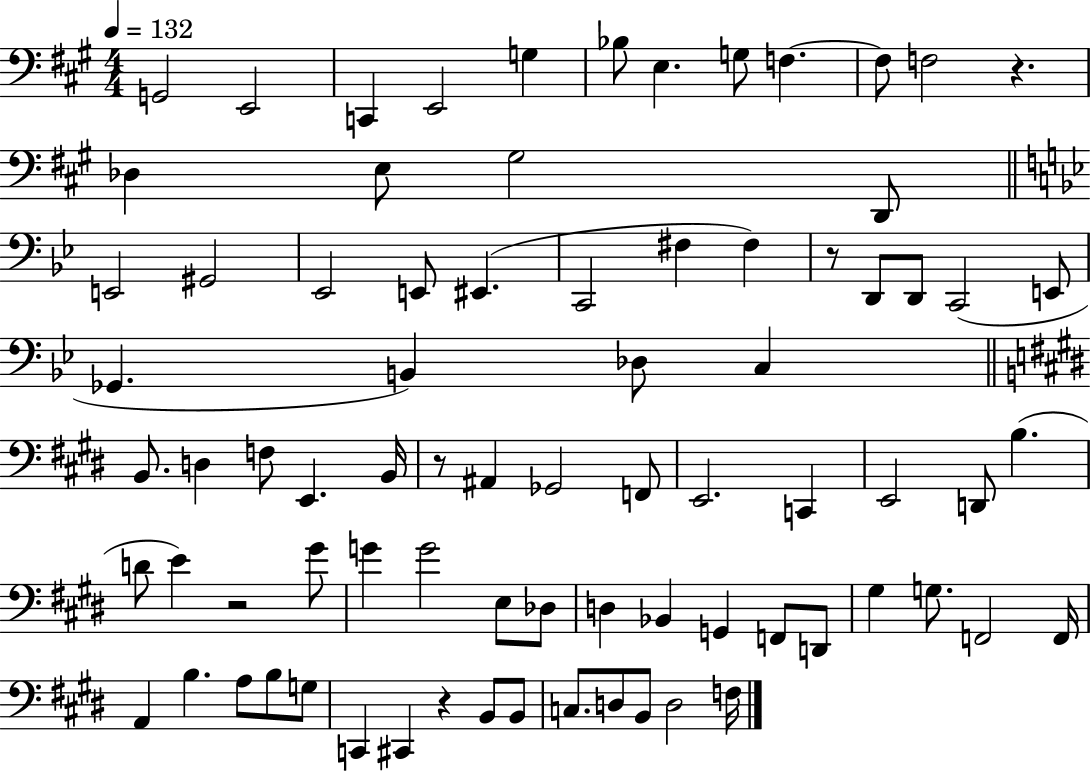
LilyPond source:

{
  \clef bass
  \numericTimeSignature
  \time 4/4
  \key a \major
  \tempo 4 = 132
  g,2 e,2 | c,4 e,2 g4 | bes8 e4. g8 f4.~ | f8 f2 r4. | \break des4 e8 gis2 d,8 | \bar "||" \break \key g \minor e,2 gis,2 | ees,2 e,8 eis,4.( | c,2 fis4 fis4) | r8 d,8 d,8 c,2( e,8 | \break ges,4. b,4) des8 c4 | \bar "||" \break \key e \major b,8. d4 f8 e,4. b,16 | r8 ais,4 ges,2 f,8 | e,2. c,4 | e,2 d,8 b4.( | \break d'8 e'4) r2 gis'8 | g'4 g'2 e8 des8 | d4 bes,4 g,4 f,8 d,8 | gis4 g8. f,2 f,16 | \break a,4 b4. a8 b8 g8 | c,4 cis,4 r4 b,8 b,8 | c8. d8 b,8 d2 f16 | \bar "|."
}